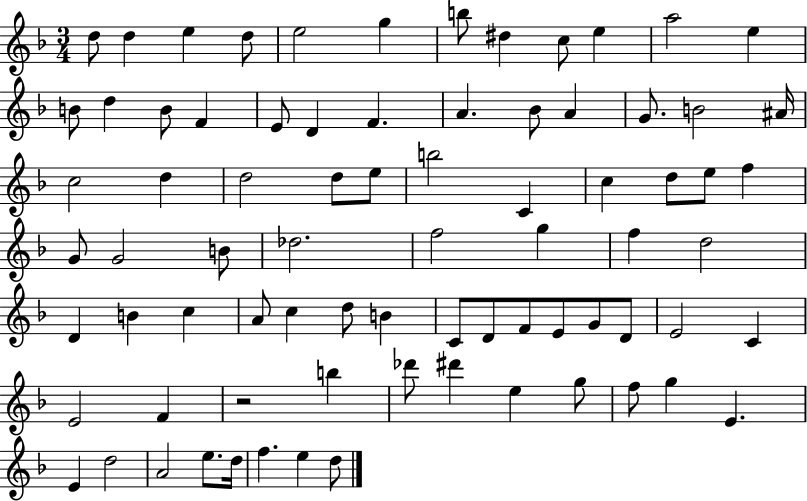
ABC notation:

X:1
T:
M:3/4
L:1/8
K:F
d d2 e2 d | e4 g2 | =b ^d2 c e2 | a4 e2 |
=B d2 =B F2 | E D2 F3 | A3 B A2 | G3/2 =B4 ^A/2 |
c4 d2 | d4 d e | =b4 C2 | c2 d e f2 |
G G4 =B | _d6 | f4 g2 | f2 d4 |
D2 =B2 c2 | A c2 d =B2 | C D F E G D | E4 C2 |
E4 F2 | z4 =b2 | _d' ^d'2 e2 g | f g2 E3 |
E2 d4 | A4 e3/2 d/2 | f3 e2 d |]